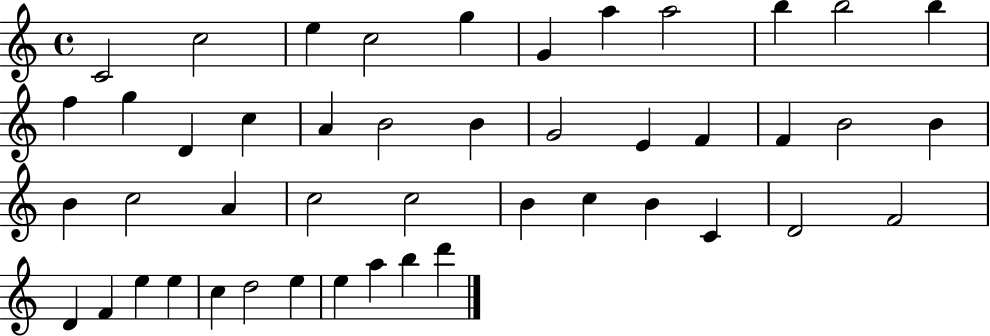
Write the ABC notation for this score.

X:1
T:
M:C
L:1/8
K:C
C4 c4 | e2 c4 g2 | G2 a2 a4 | b2 b4 b2 |
f2 g2 D2 c2 | A2 B4 B2 | G4 E2 F2 | F2 B4 B2 |
B2 c4 A2 | c4 c4 | B2 c2 B2 C2 | D4 F4 |
D2 F2 e2 e2 | c2 d4 e2 | e2 a2 b2 d'2 |]